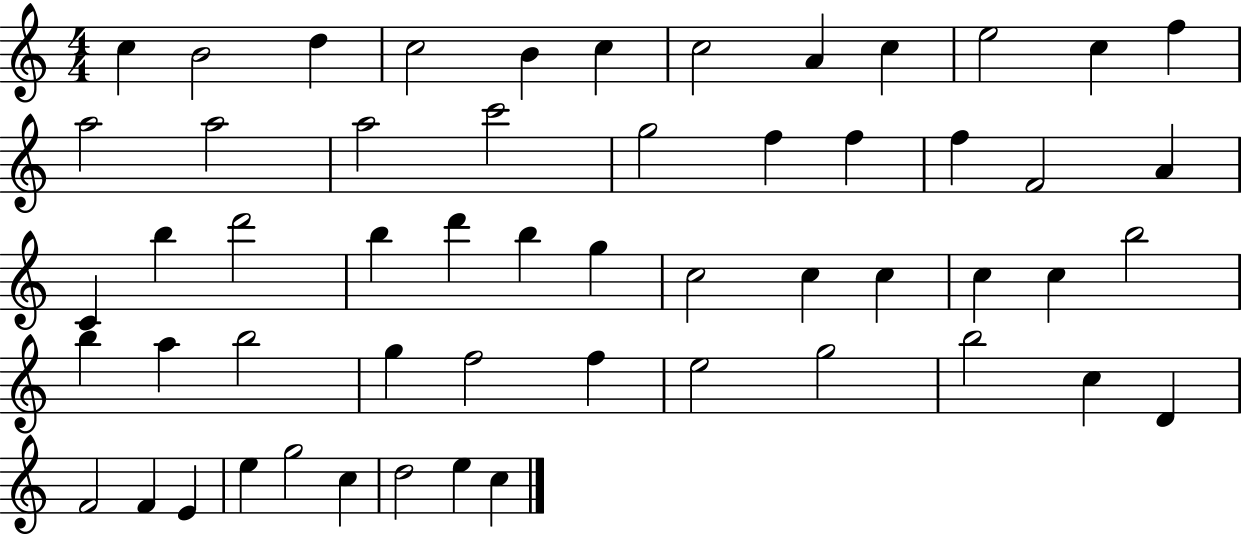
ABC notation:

X:1
T:
M:4/4
L:1/8
K:C
c2 B4 d2 | c4 B2 c2 | c4 A2 c2 | e4 c2 f2 |
a4 a4 | a4 c'4 | g4 f2 f2 | f2 F4 A2 |
C2 b2 d'4 | b2 d'2 b2 g2 | c4 c2 c2 | c2 c2 b4 |
b2 a2 b4 | g2 f4 f2 | e4 g4 | b4 c2 D2 |
F4 F2 E2 | e2 g4 c2 | d4 e2 c2 |]